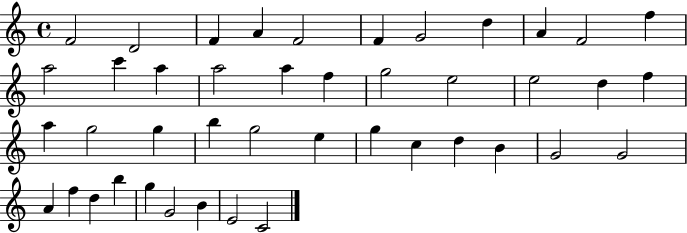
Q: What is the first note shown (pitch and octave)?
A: F4